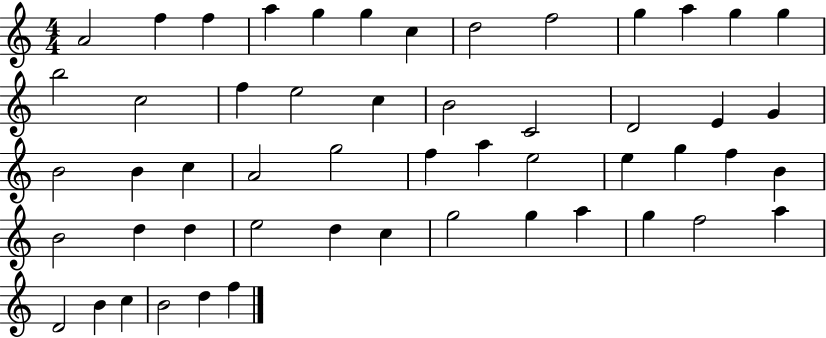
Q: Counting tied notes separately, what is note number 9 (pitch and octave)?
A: F5